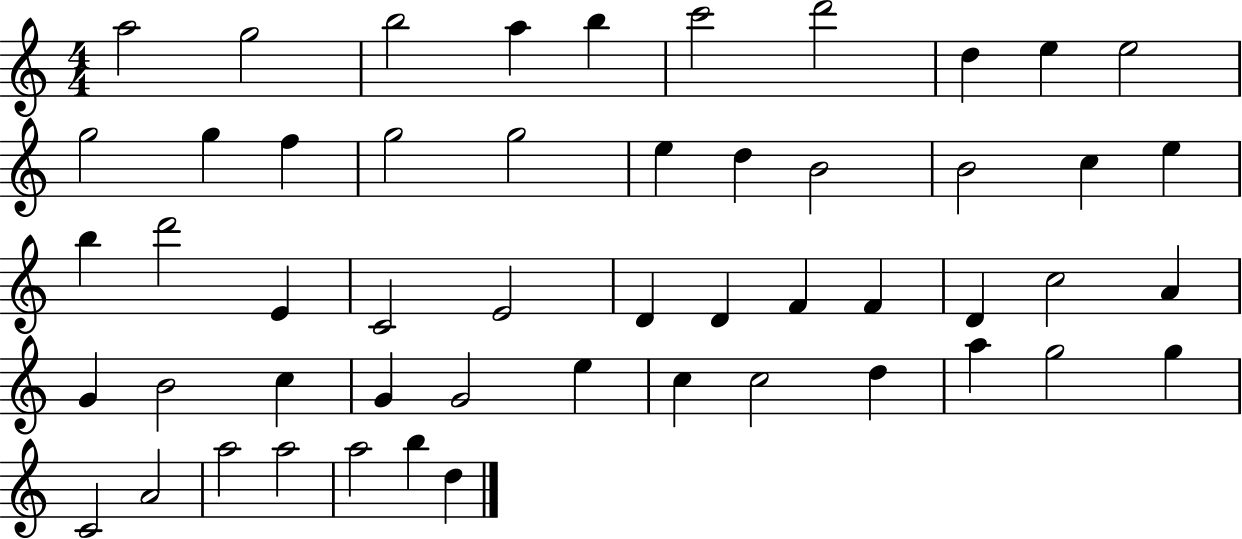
{
  \clef treble
  \numericTimeSignature
  \time 4/4
  \key c \major
  a''2 g''2 | b''2 a''4 b''4 | c'''2 d'''2 | d''4 e''4 e''2 | \break g''2 g''4 f''4 | g''2 g''2 | e''4 d''4 b'2 | b'2 c''4 e''4 | \break b''4 d'''2 e'4 | c'2 e'2 | d'4 d'4 f'4 f'4 | d'4 c''2 a'4 | \break g'4 b'2 c''4 | g'4 g'2 e''4 | c''4 c''2 d''4 | a''4 g''2 g''4 | \break c'2 a'2 | a''2 a''2 | a''2 b''4 d''4 | \bar "|."
}